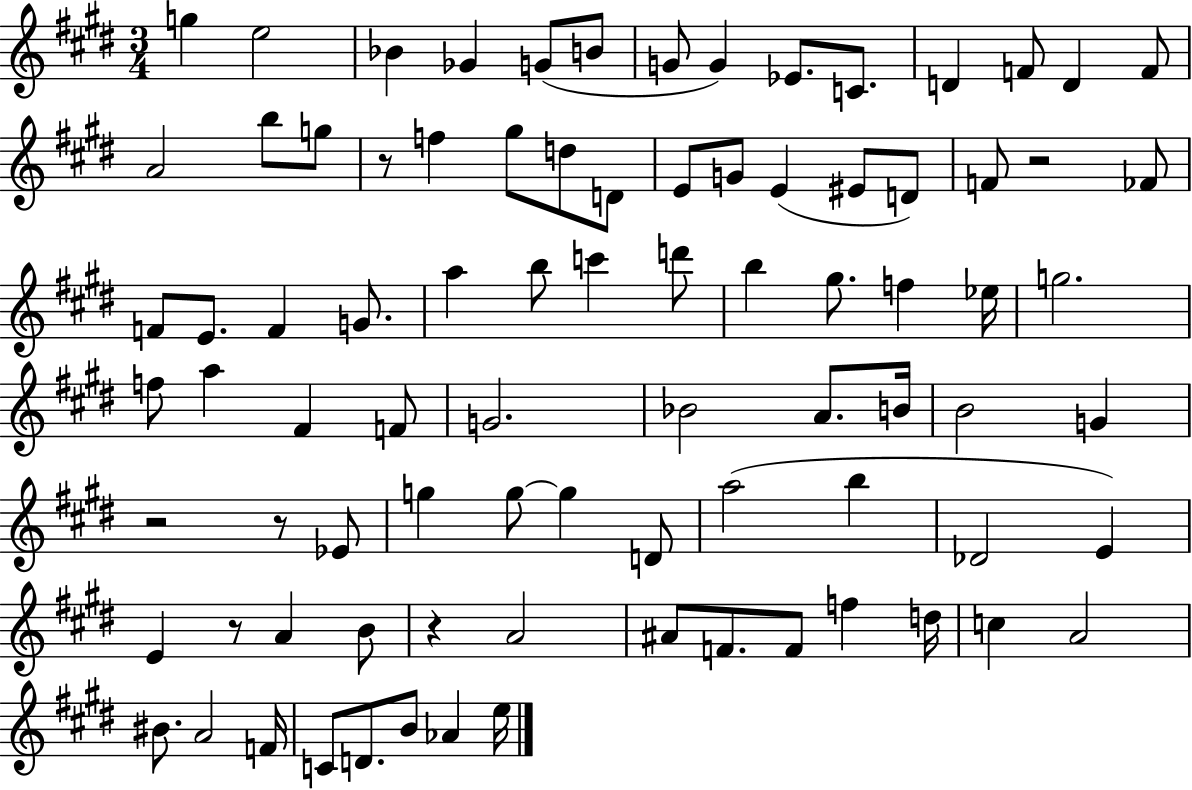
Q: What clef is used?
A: treble